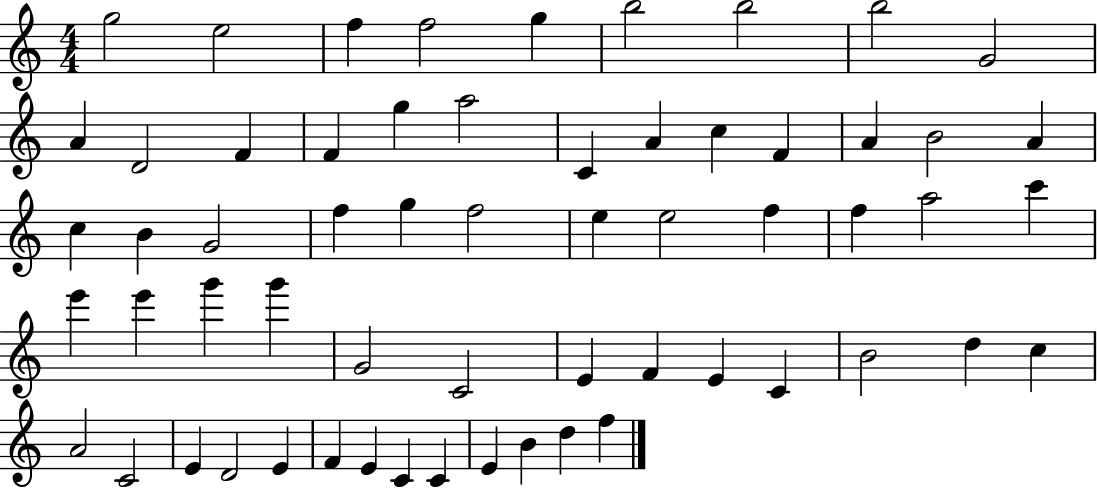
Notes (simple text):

G5/h E5/h F5/q F5/h G5/q B5/h B5/h B5/h G4/h A4/q D4/h F4/q F4/q G5/q A5/h C4/q A4/q C5/q F4/q A4/q B4/h A4/q C5/q B4/q G4/h F5/q G5/q F5/h E5/q E5/h F5/q F5/q A5/h C6/q E6/q E6/q G6/q G6/q G4/h C4/h E4/q F4/q E4/q C4/q B4/h D5/q C5/q A4/h C4/h E4/q D4/h E4/q F4/q E4/q C4/q C4/q E4/q B4/q D5/q F5/q